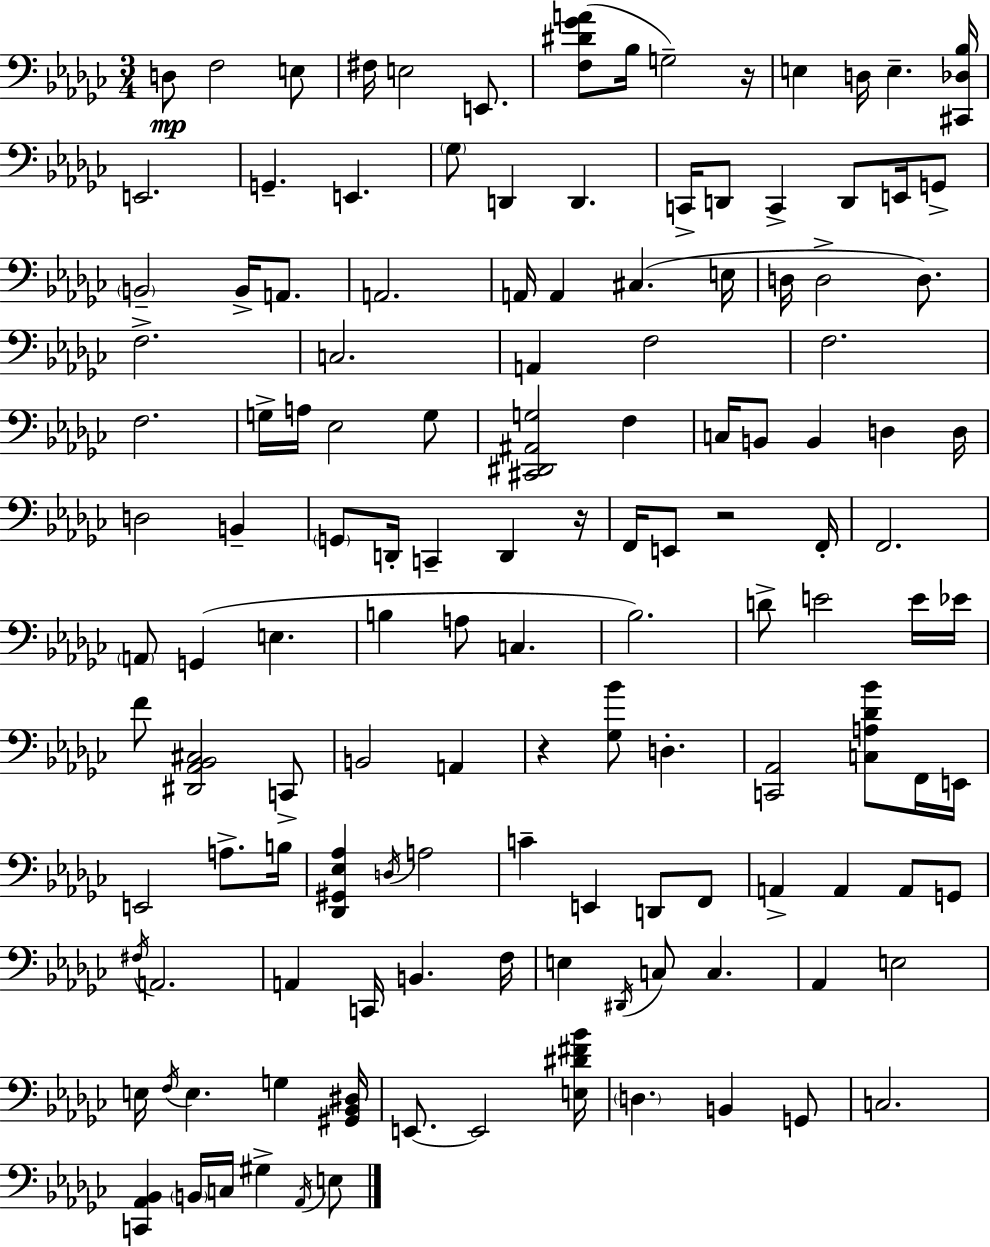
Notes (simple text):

D3/e F3/h E3/e F#3/s E3/h E2/e. [F3,D#4,Gb4,A4]/e Bb3/s G3/h R/s E3/q D3/s E3/q. [C#2,Db3,Bb3]/s E2/h. G2/q. E2/q. Gb3/e D2/q D2/q. C2/s D2/e C2/q D2/e E2/s G2/e B2/h B2/s A2/e. A2/h. A2/s A2/q C#3/q. E3/s D3/s D3/h D3/e. F3/h. C3/h. A2/q F3/h F3/h. F3/h. G3/s A3/s Eb3/h G3/e [C#2,D#2,A#2,G3]/h F3/q C3/s B2/e B2/q D3/q D3/s D3/h B2/q G2/e D2/s C2/q D2/q R/s F2/s E2/e R/h F2/s F2/h. A2/e G2/q E3/q. B3/q A3/e C3/q. Bb3/h. D4/e E4/h E4/s Eb4/s F4/e [D#2,Ab2,Bb2,C#3]/h C2/e B2/h A2/q R/q [Gb3,Bb4]/e D3/q. [C2,Ab2]/h [C3,A3,Db4,Bb4]/e F2/s E2/s E2/h A3/e. B3/s [Db2,G#2,Eb3,Ab3]/q {D3/s} A3/h C4/q E2/q D2/e F2/e A2/q A2/q A2/e G2/e {F#3/s} A2/h. A2/q C2/s B2/q. F3/s E3/q {D#2/s} C3/e C3/q. Ab2/q E3/h E3/s {F3/s} E3/q. G3/q [G#2,Bb2,D#3]/s E2/e. E2/h [E3,D#4,F#4,Bb4]/s D3/q. B2/q G2/e C3/h. [C2,Ab2,Bb2]/q B2/s C3/s G#3/q {Ab2/s} E3/e